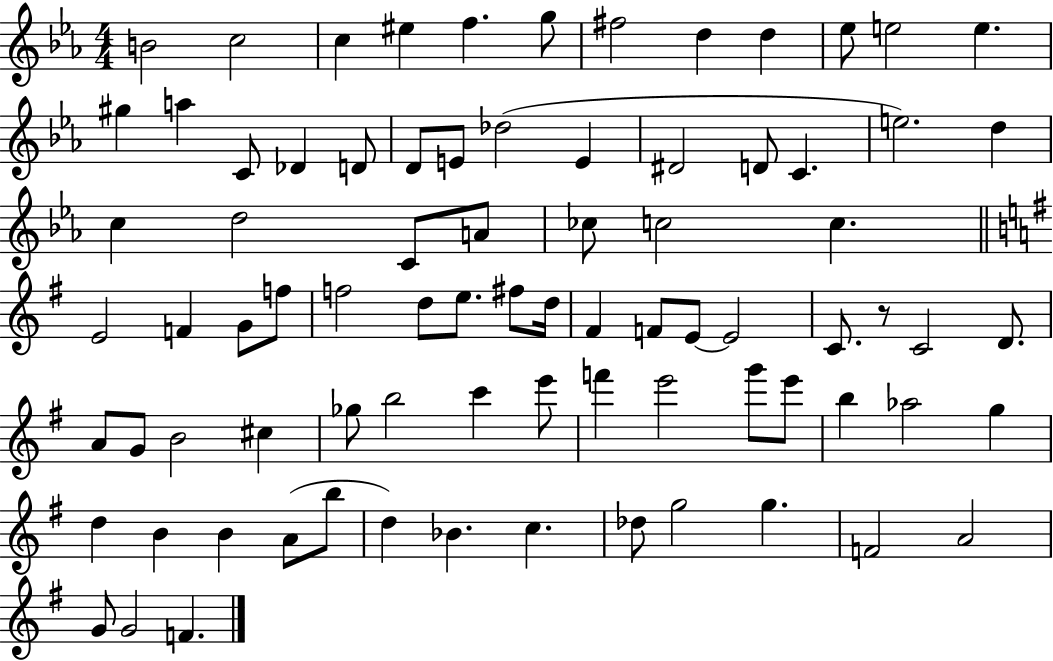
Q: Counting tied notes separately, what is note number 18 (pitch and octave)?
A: D4